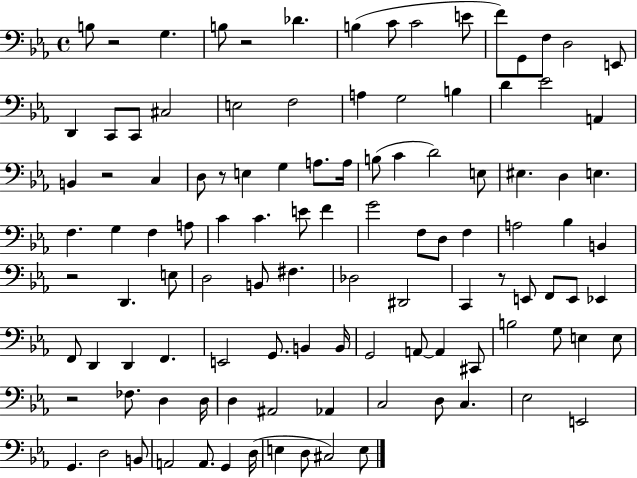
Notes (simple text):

B3/e R/h G3/q. B3/e R/h Db4/q. B3/q C4/e C4/h E4/e F4/e G2/e F3/e D3/h E2/e D2/q C2/e C2/e C#3/h E3/h F3/h A3/q G3/h B3/q D4/q Eb4/h A2/q B2/q R/h C3/q D3/e R/e E3/q G3/q A3/e. A3/s B3/e C4/q D4/h E3/e E#3/q. D3/q E3/q. F3/q. G3/q F3/q A3/e C4/q C4/q. E4/e F4/q G4/h F3/e D3/e F3/q A3/h Bb3/q B2/q R/h D2/q. E3/e D3/h B2/e F#3/q. Db3/h D#2/h C2/q R/e E2/e F2/e E2/e Eb2/q F2/e D2/q D2/q F2/q. E2/h G2/e. B2/q B2/s G2/h A2/e A2/q C#2/e B3/h G3/e E3/q E3/e R/h Fb3/e. D3/q D3/s D3/q A#2/h Ab2/q C3/h D3/e C3/q. Eb3/h E2/h G2/q. D3/h B2/e A2/h A2/e. G2/q D3/s E3/q D3/e C#3/h E3/e